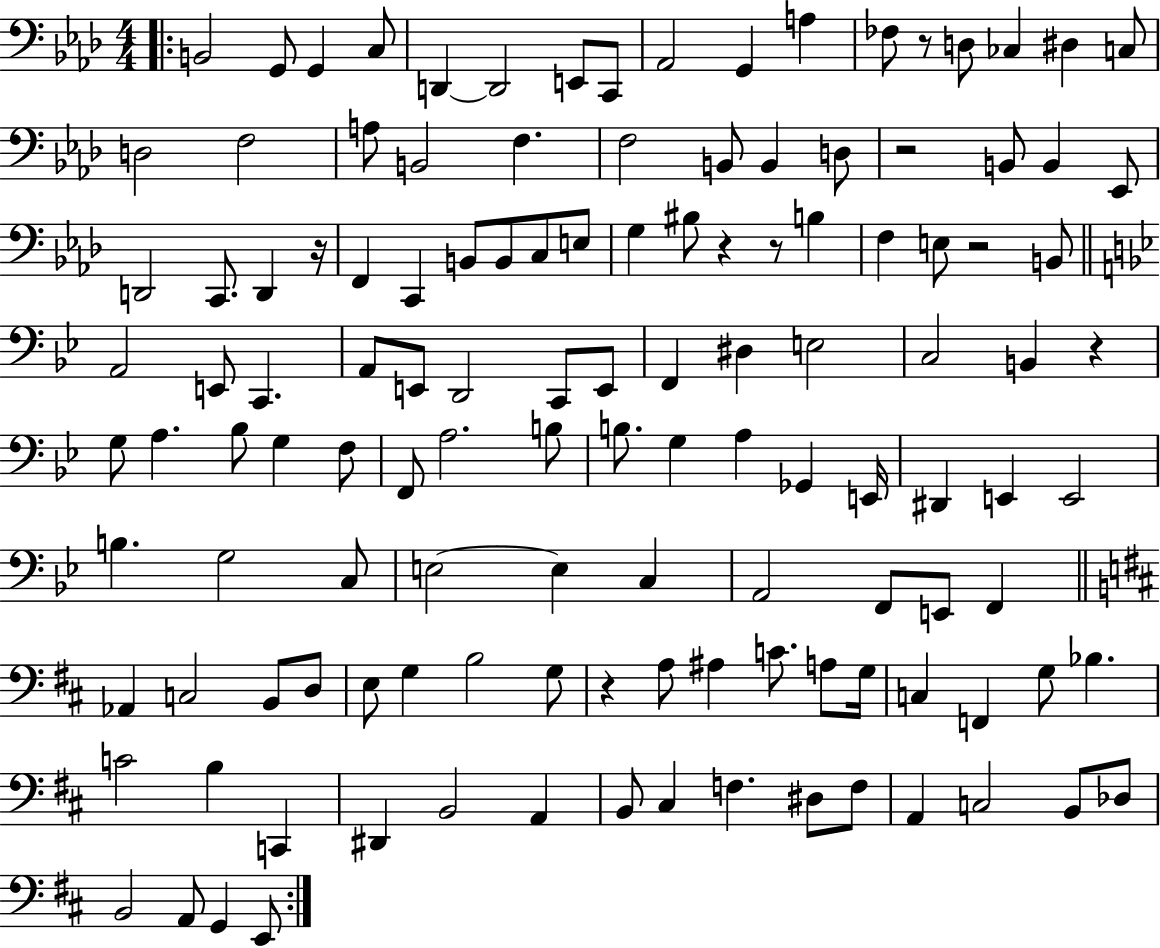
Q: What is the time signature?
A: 4/4